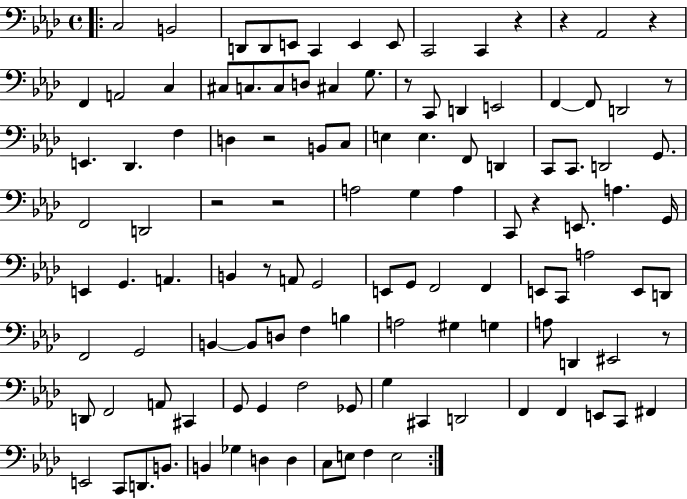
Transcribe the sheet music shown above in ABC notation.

X:1
T:
M:C
L:1/8
K:Ab clef=bass
|: C,4 =B,,4 | =D,, =D,, =E,, C,,2 =E,,2 =E,, | C,,4 C,,2 z2 | z2 A,,4 z2 |
F,,2 =A,,4 C,2 | ^C, =C,3/2 =C, =D, ^C,2 G,3/2 | z C,, =D,,2 =E,,4 | F,,2- F,, =D,,4 z |
=E,,3 D,,3 F,2 | =D,2 z4 =B,, C, | =E,2 =E,3 F,, =D,,2 | C,, C,,3/2 =D,,4 G,,3/2 |
F,,4 =D,,4 | z4 z4 | =A,4 G,2 =A,2 | C,, z2 =E,,3/2 =A,3 G,,/2 |
=E,,2 G,,3 =A,,3 | =B,,2 z =A,, G,,4 | =E,, G,, F,,4 F,,2 | =E,, C,, =A,4 =E,, =D,, |
F,,4 G,,4 | =B,,2- =B,, =D, F,2 =B,2 | =A,4 ^G,2 =G,2 | =A, =D,,2 ^E,,4 z |
=D,, F,,4 =A,, ^C,,2 | G,, G,,2 F,4 _G,, | G,2 ^C,,2 =D,,4 | F,,2 F,,2 =E,, C,, ^F,,2 |
=E,,4 C,, =D,,3/2 =B,,3/2 | =B,,2 _G,2 =D,2 =D,2 | C, =E, F,2 =E,4 :|